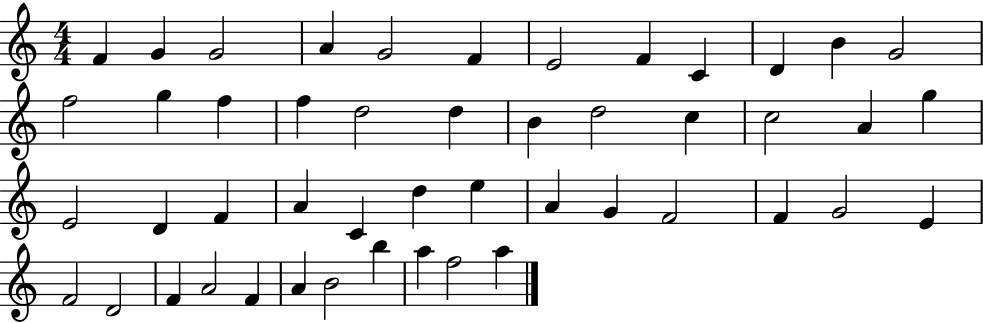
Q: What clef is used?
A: treble